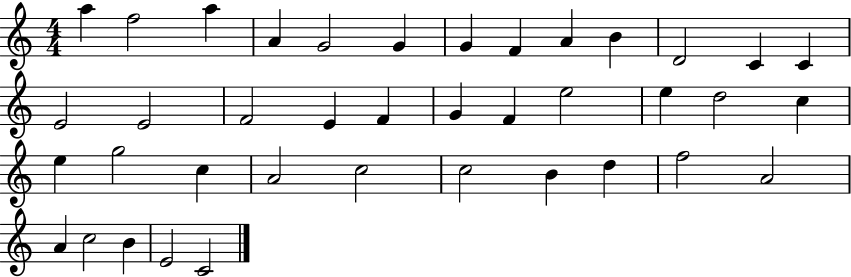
A5/q F5/h A5/q A4/q G4/h G4/q G4/q F4/q A4/q B4/q D4/h C4/q C4/q E4/h E4/h F4/h E4/q F4/q G4/q F4/q E5/h E5/q D5/h C5/q E5/q G5/h C5/q A4/h C5/h C5/h B4/q D5/q F5/h A4/h A4/q C5/h B4/q E4/h C4/h